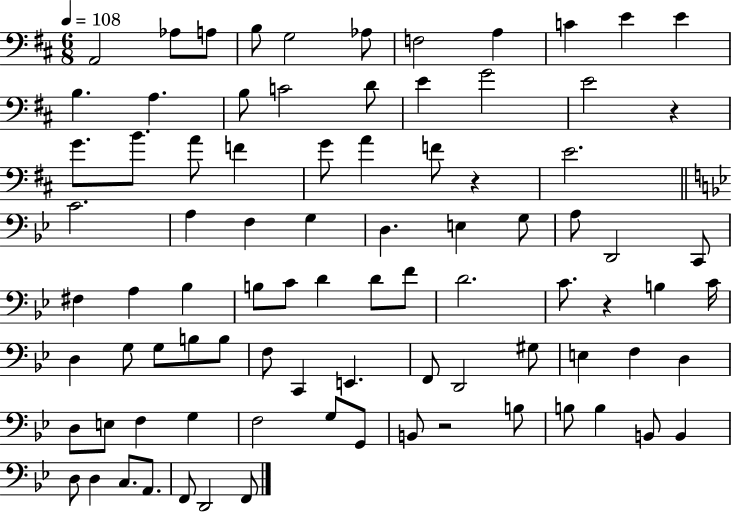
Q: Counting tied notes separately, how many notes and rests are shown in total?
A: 87